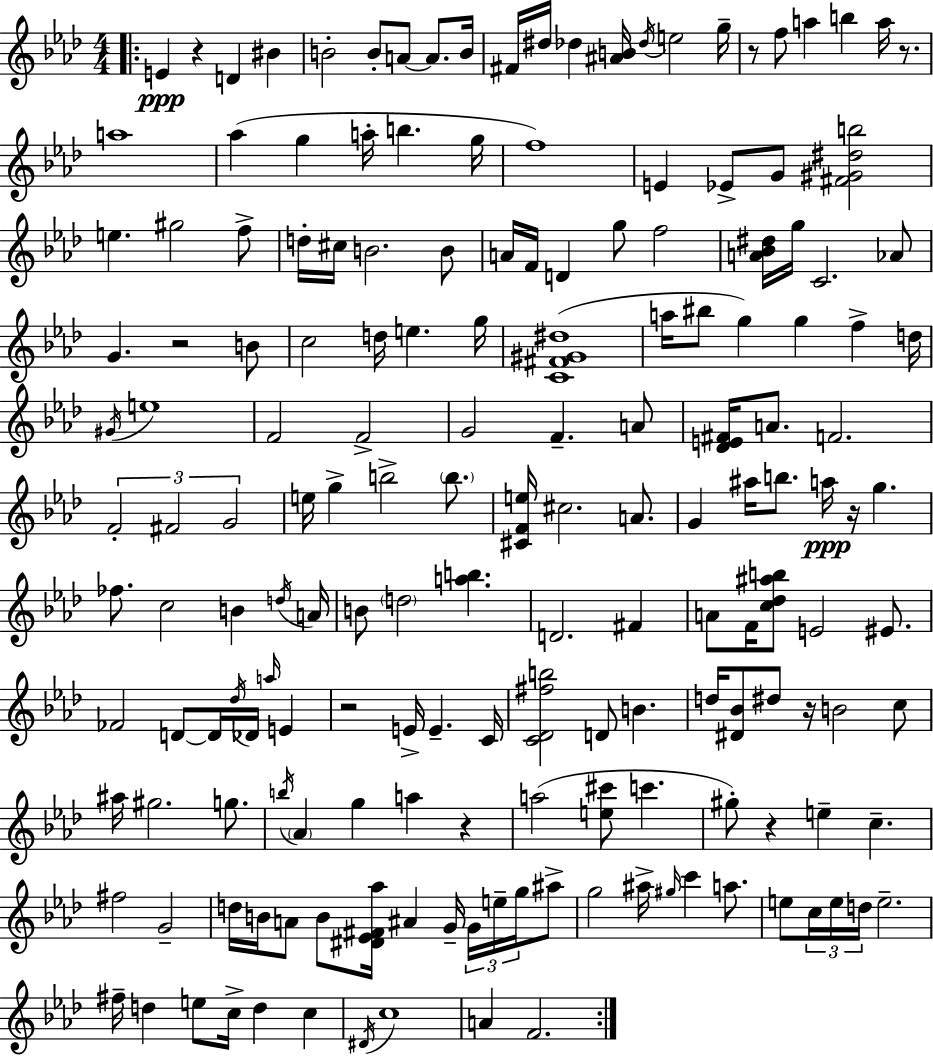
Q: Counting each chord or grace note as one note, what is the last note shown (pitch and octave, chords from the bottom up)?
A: F4